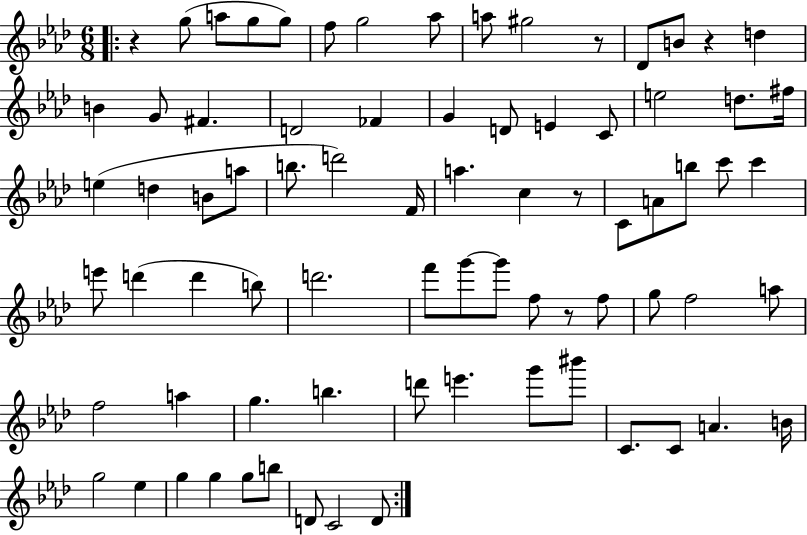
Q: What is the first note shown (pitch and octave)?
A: G5